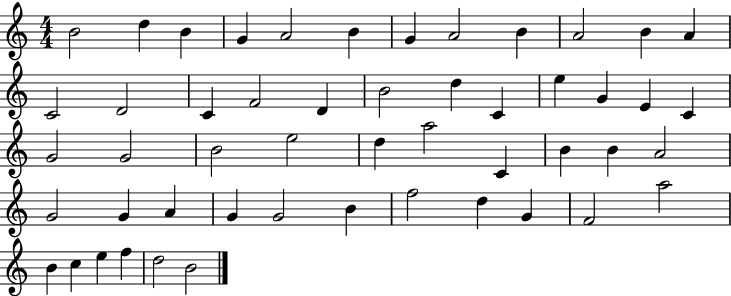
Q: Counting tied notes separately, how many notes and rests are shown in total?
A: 51